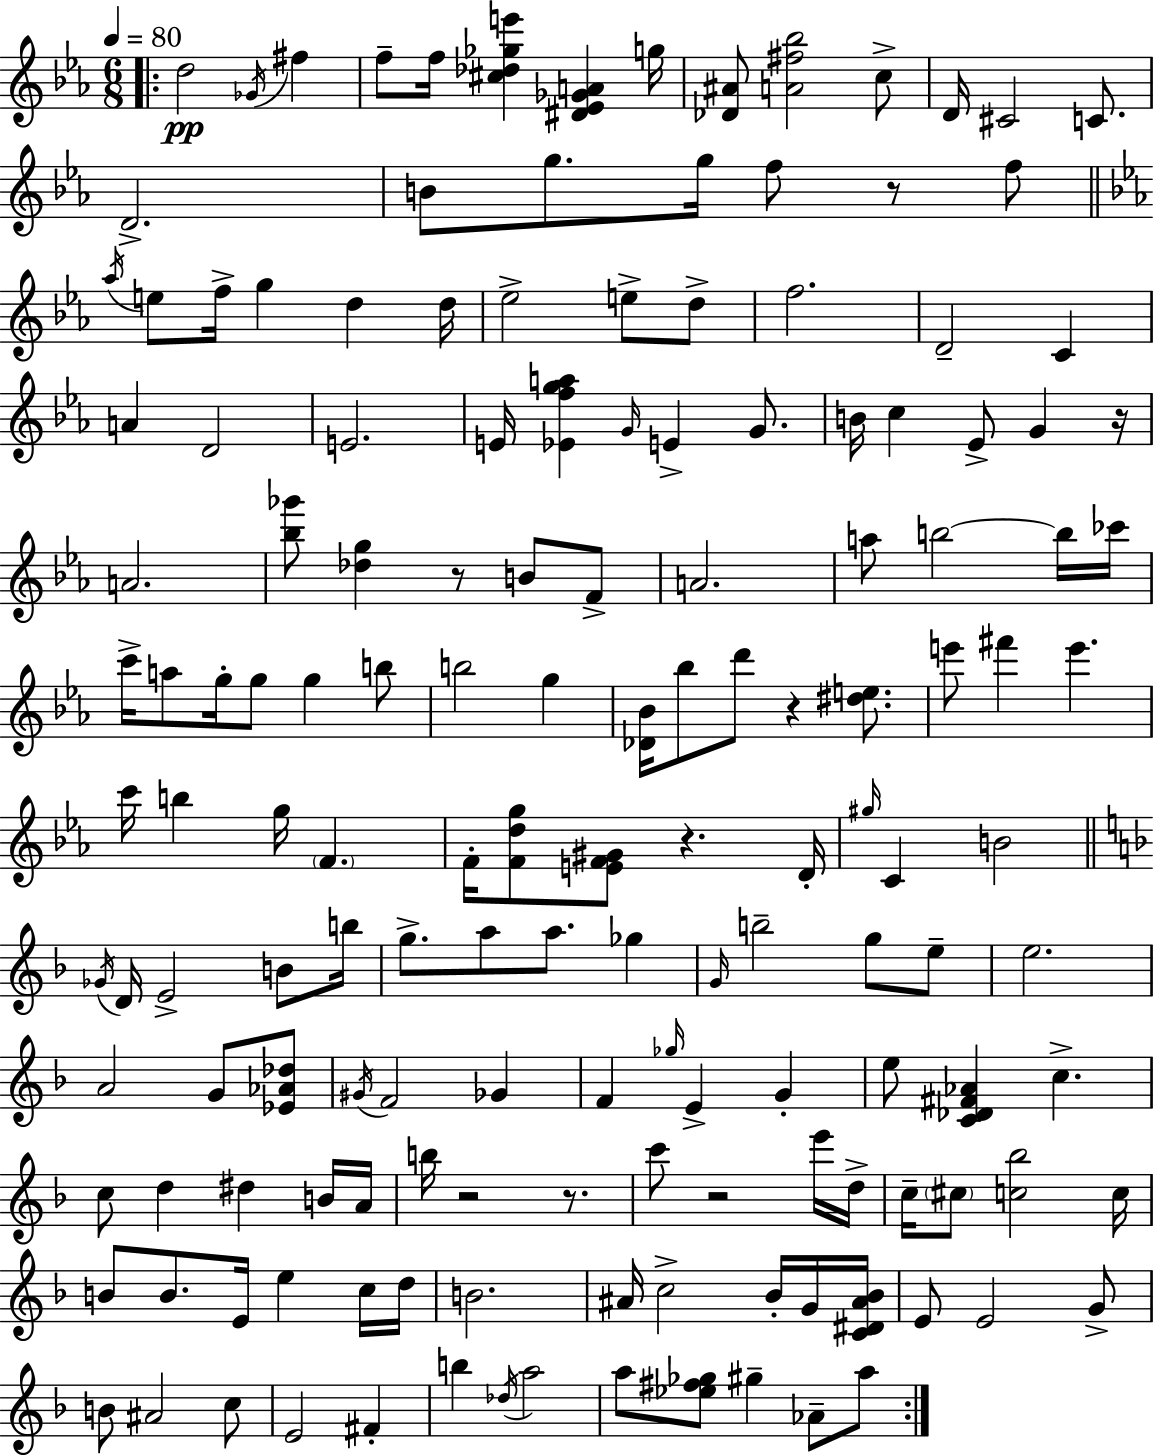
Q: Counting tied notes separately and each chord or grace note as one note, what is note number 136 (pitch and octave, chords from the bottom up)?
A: B4